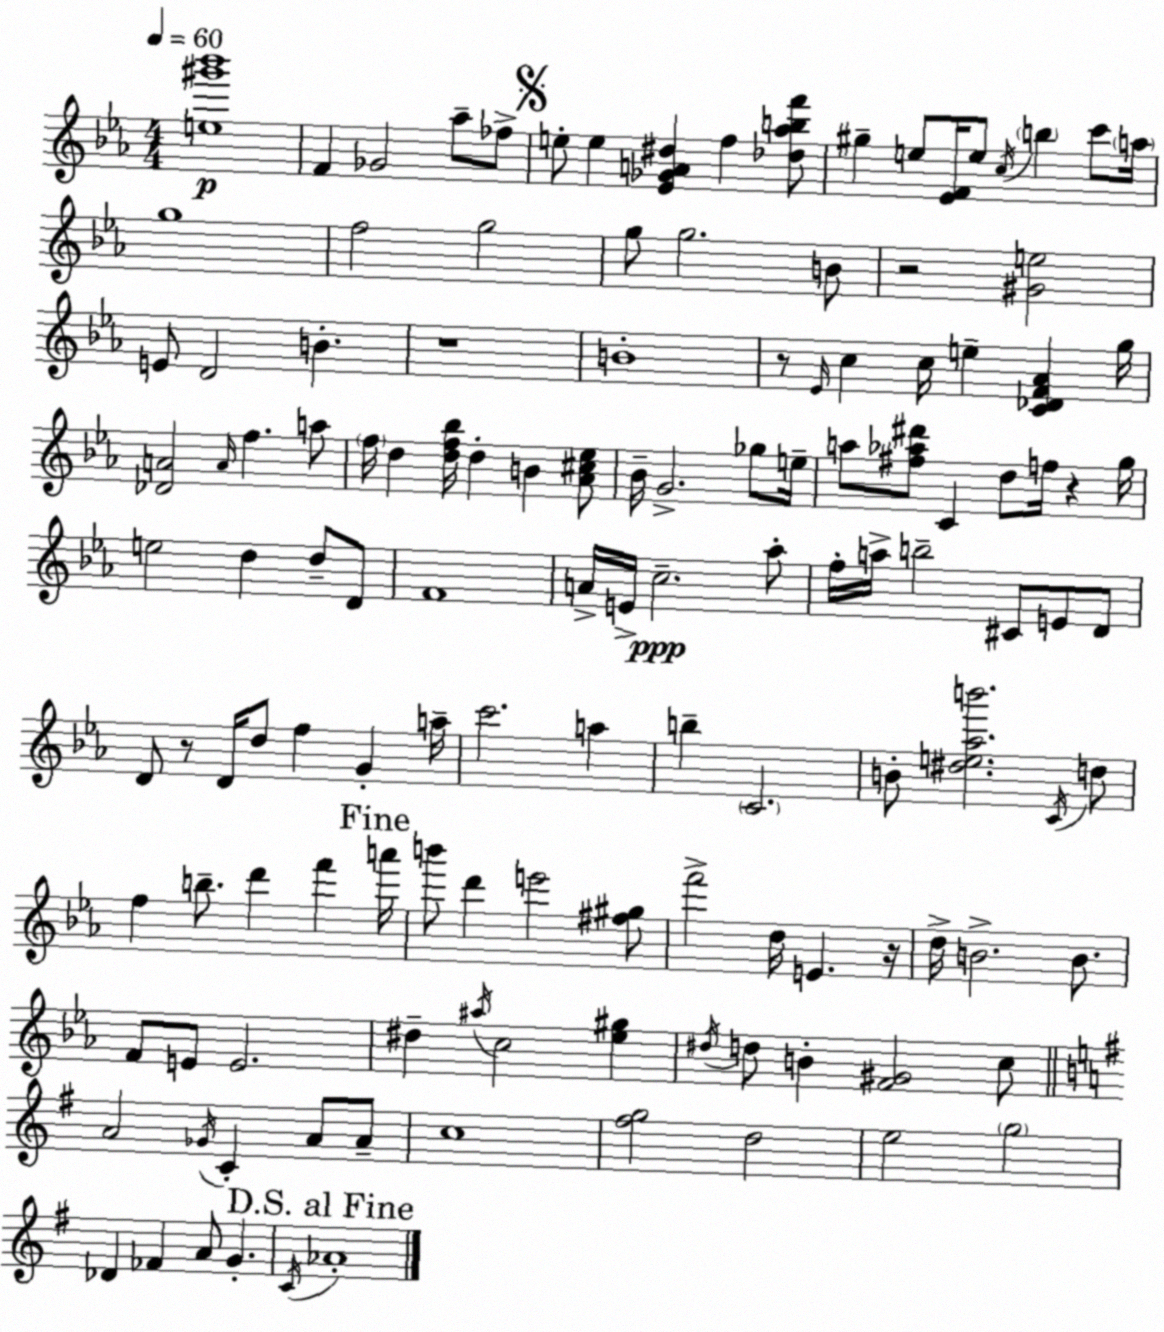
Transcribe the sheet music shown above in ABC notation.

X:1
T:
M:4/4
L:1/8
Q:1/4=60
K:Eb
!p![=e^g'b']8 | F2 _G4 !tenuto!a !accent!_f !segno!| .=e =e2 [_E_G=A^d]2 f2 [_d_a=bf'] | !tenuto!^g2 =e [_EF]/2 =e {/c/2} =b2 c' =a/2 |
g8 | f4 g4 | g g6 =B | z4 [^G=e]4 |
=E D4 .=B3 | z8 | .=B8 | z {E/2} c2 c/2 !tenuto!=e2 [C_DFA]2 g/2 |
[_D=A]4 {=A/2} f3 =a | f/2 d2 [dfb]/2 .d2 =B2 [A^ce] | !tenuto!B/2 !accent!G6 _g !tenuto!=e/2 | =a [^f_a^d'] C2 =d =f/2 z2 g/2 |
=e4 d2 !tenuto!d D | F8 | !accent!=A/2 !accent!=E/2 !ppp!!tenuto!c6 ._a | .f/2 !accent!=a/2 !tenuto!=b4 ^C =E D |
D z D/2 d f2 .G2 !tenuto!=a/2 | c'6 =a2 | !tenuto!=b2 C6 | .=B [^d=ea=b']6 {/C/2} =d |
f2 !tenuto!=b3/2 d'2 f'2 =a'/2 "^Fine"| =b' d'2 =e'4 [^f^g] | !accent!f'4 d/2 =E3 z/2 | !accent!d/2 !accent!=B6 =B3/2 |
F =E =E6 | !tenuto!^d2 {/^a/2} c4 [e^g]2 | {/^d/2} =d .=B2 [F^G]4 c ||
K:G
A4 {/_G/2} .C2 A !tenuto!A | c8 | [fg]4 d4 | e4 g4 |
_D2 _F2 A .G3 | {/C/2} ._A8 "^D.S. al Fine"|]